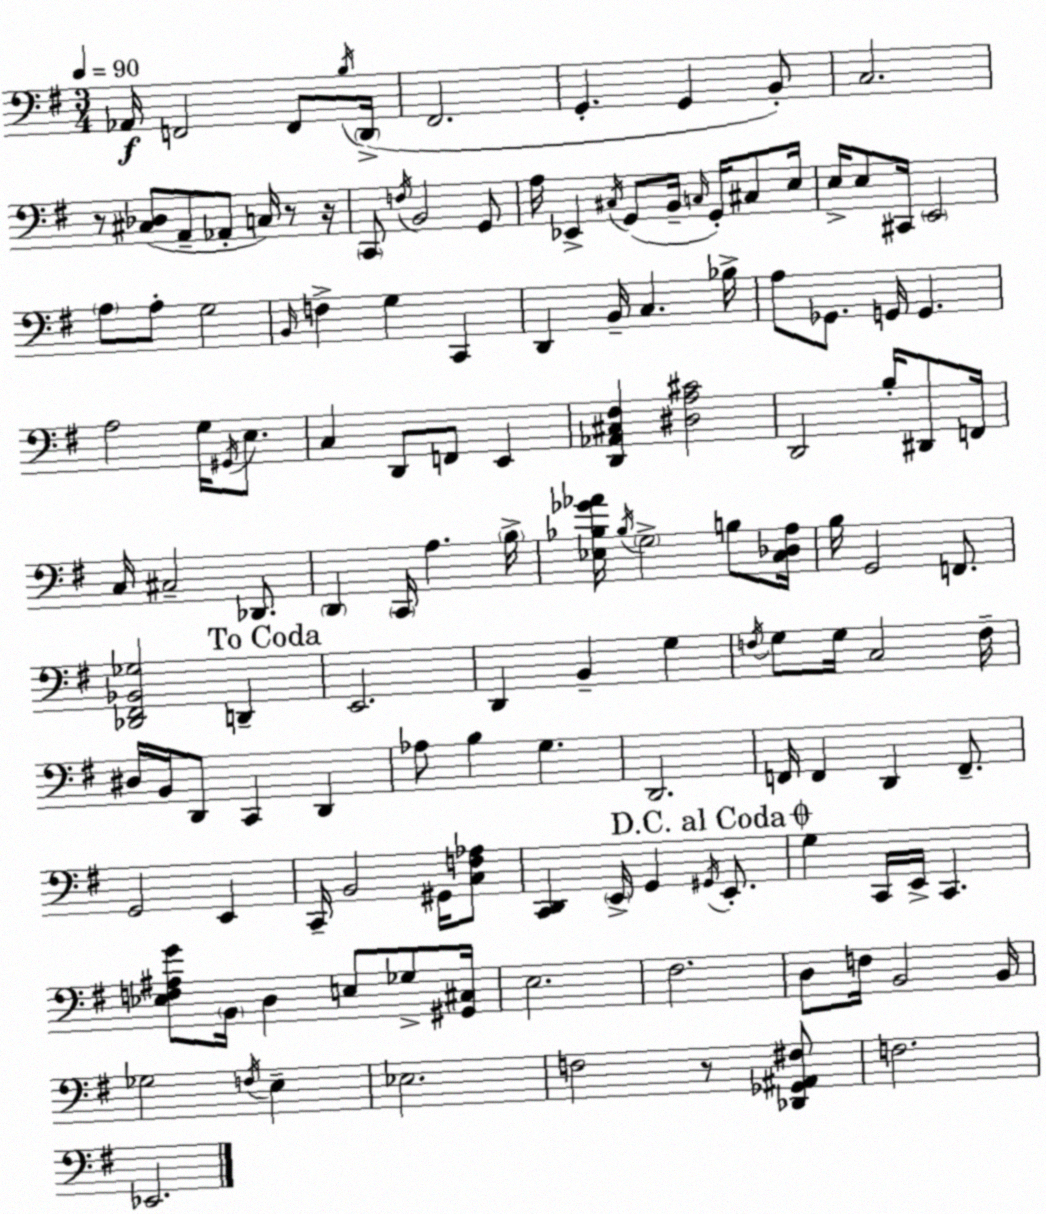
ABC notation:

X:1
T:
M:3/4
L:1/8
Q:1/4=90
K:G clef=bass
!f!_A,,/2 =F,,4 =F,, {/B,/2} (!accent!D,,/2 | F,,6 | .G,,3 G,,2 .B,,) | C,6 |
z ([^C,_D,] !tenuto!A,, ._A,, =C,/2) z z/2 | C,, {/=F,/2} B,,4 G,, | A,/2 !accent!_E,,2 {/^C,/2} (G,, !tenuto!B,,/2 {=C,/2} .G,,/2) ^C, =E,/2 | !accent!E,/2 E, ^C,,/2 E,,4 |
A, .A, G,4 | {B,,/2} !accent!=F,2 G,2 C,,2 | D,,2 !tenuto!B,,/2 C,3 !accent!_B,/2 | A, _G,,3/2 =G,,/2 =G,,3 |
A,4 G,/2 {/^G,,/2} E,3/2 | C,2 D,, =F,, E,,2 | [D,,_A,,^C,F,]2 [^D,=A,^C]4 | D,,4 .B,/2 ^D,, =F,,/2 |
C,/2 !tenuto!^C,4 _D,,3/2 | D,,2 C,,/2 A,3 !accent!B,/2 | [_E,_B,_G_A]/2 {/_B,/2} !accent!=G,4 =B, [C,_D,=A,]/2 | B,/2 G,,4 =F,,3/2 |
[_D,,F,,_B,,_G,]4 !tenuto!=D,,2 "^To Coda"| E,,6 | D,,2 !tenuto!B,,2 G,2 | {/=F,/2} G, G,/2 C,4 !tenuto!=F,/2 |
^D,/2 B,,/2 =D,, C,,2 =D,,2 | _A, B,2 G,3 | D,,6 | =F,,/2 =F,,2 D,,2 !tenuto!=F,,3/2 |
G,,4 E,,2 | !tenuto!C,,/2 B,,4 ^G,,/2 [C,=F,_A,] | [C,,D,,]2 !accent!E,,/2 G,,2 {/^G,,/2} .E,,3/2 "^D.C. al Coda"| !coda!G,2 C,,/2 !accent!E,,/2 C,,3 |
[_E,=F,^A,G] B,,/2 D,2 =E, !accent!_G, [^G,,^C,]/2 | E,6 | F,6 | D, =F,/2 B,,4 B,,/2 |
_G,4 {/=F,/2} !tenuto!E,2 | _E,6 | =F,4 z [_D,,_G,,^A,,^F,] | =F,6 |
_E,,6 |]